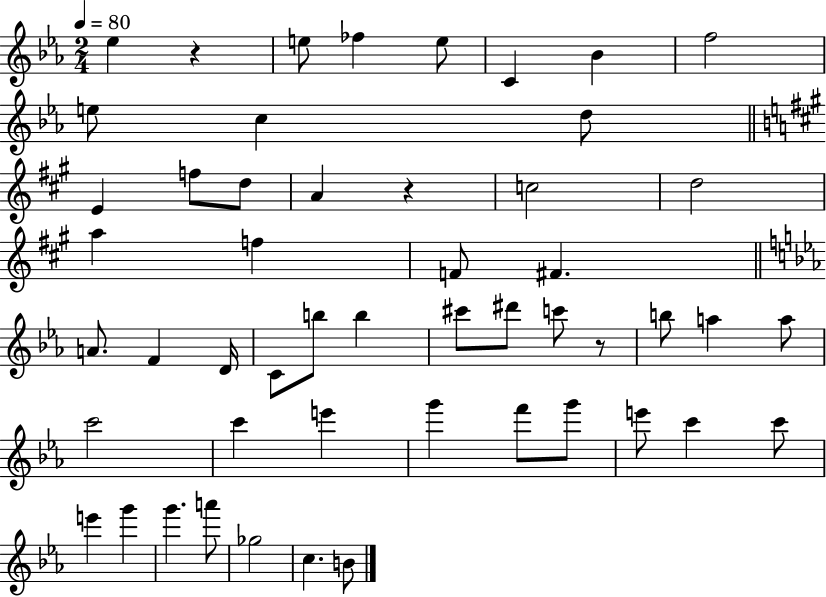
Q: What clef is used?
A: treble